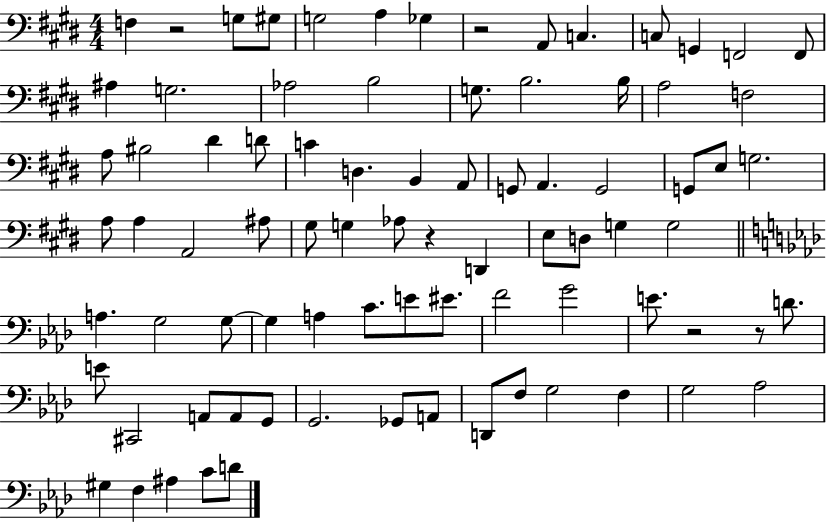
F3/q R/h G3/e G#3/e G3/h A3/q Gb3/q R/h A2/e C3/q. C3/e G2/q F2/h F2/e A#3/q G3/h. Ab3/h B3/h G3/e. B3/h. B3/s A3/h F3/h A3/e B#3/h D#4/q D4/e C4/q D3/q. B2/q A2/e G2/e A2/q. G2/h G2/e E3/e G3/h. A3/e A3/q A2/h A#3/e G#3/e G3/q Ab3/e R/q D2/q E3/e D3/e G3/q G3/h A3/q. G3/h G3/e G3/q A3/q C4/e. E4/e E#4/e. F4/h G4/h E4/e. R/h R/e D4/e. E4/e C#2/h A2/e A2/e G2/e G2/h. Gb2/e A2/e D2/e F3/e G3/h F3/q G3/h Ab3/h G#3/q F3/q A#3/q C4/e D4/e